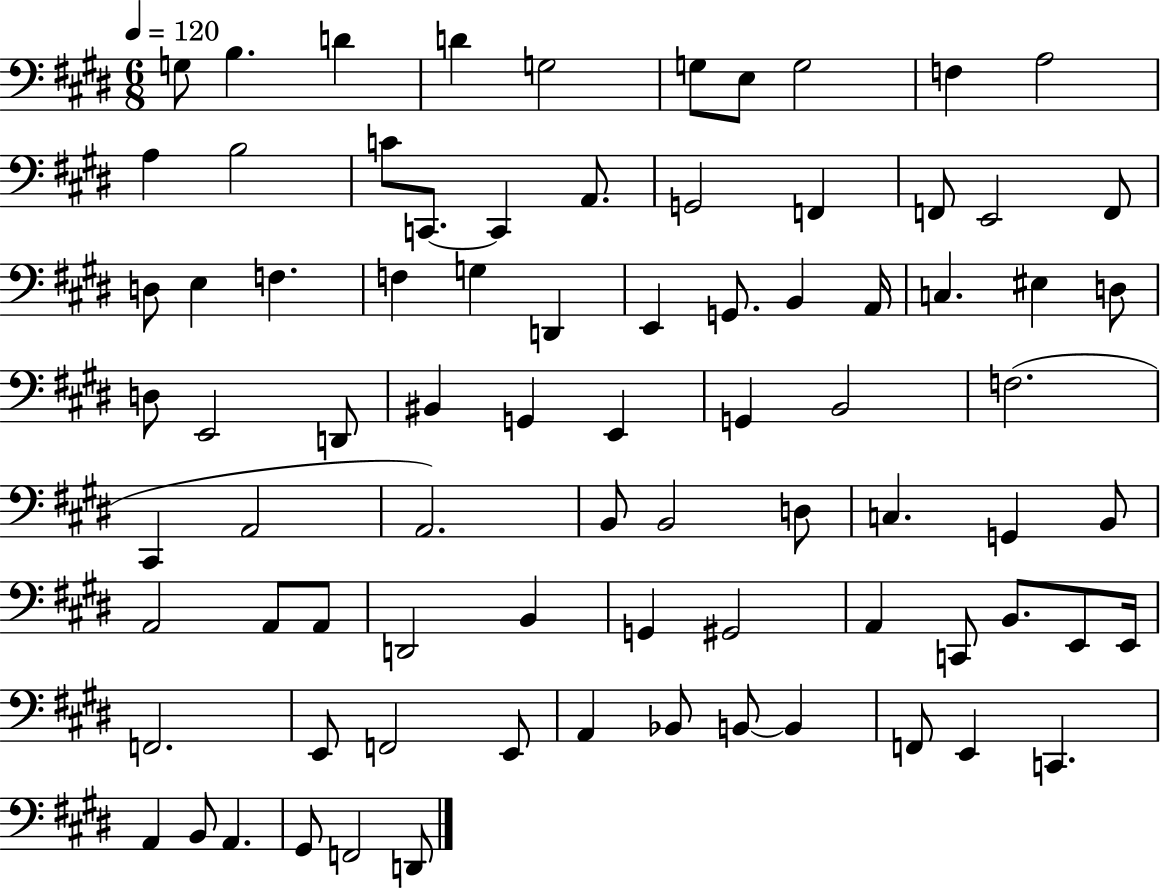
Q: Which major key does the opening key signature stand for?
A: E major